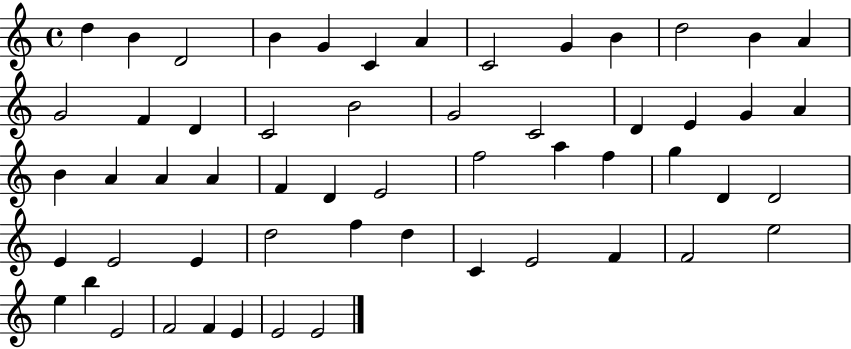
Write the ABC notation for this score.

X:1
T:
M:C
L:1/8
K:C
d2 B2 D4 | B2 G2 C2 A2 | C4 G2 B2 | d4 B2 A2 |
G4 F2 D2 | C4 B4 | G4 C4 | D2 E2 G2 A2 |
B2 A2 A2 A2 | F2 D2 E4 | f4 a2 f2 | g2 D2 D4 |
E2 E4 E2 | d4 f2 d2 | C2 E4 F2 | F4 e4 |
e2 b2 E4 | F4 F2 E2 | E4 E4 |]